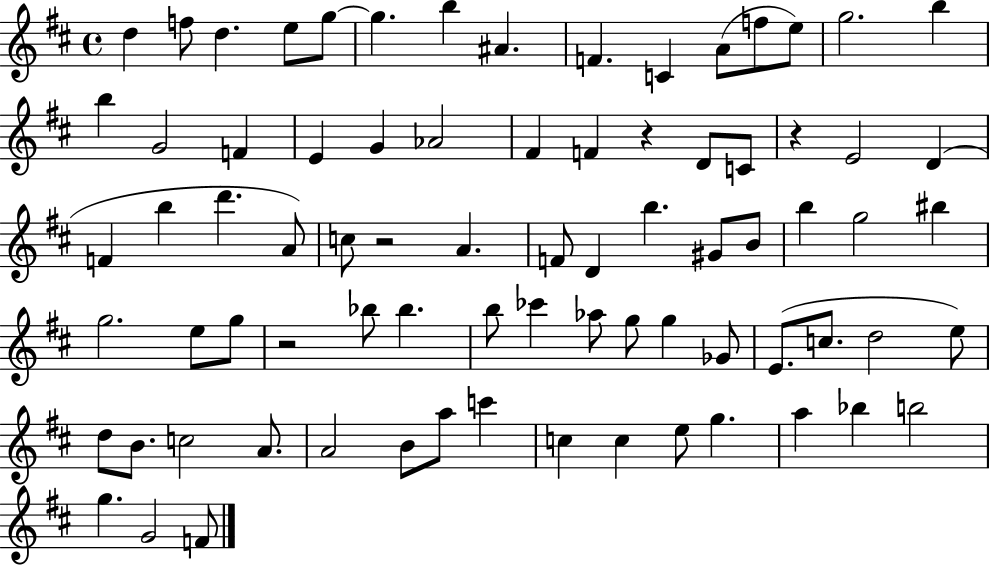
{
  \clef treble
  \time 4/4
  \defaultTimeSignature
  \key d \major
  d''4 f''8 d''4. e''8 g''8~ | g''4. b''4 ais'4. | f'4. c'4 a'8( f''8 e''8) | g''2. b''4 | \break b''4 g'2 f'4 | e'4 g'4 aes'2 | fis'4 f'4 r4 d'8 c'8 | r4 e'2 d'4( | \break f'4 b''4 d'''4. a'8) | c''8 r2 a'4. | f'8 d'4 b''4. gis'8 b'8 | b''4 g''2 bis''4 | \break g''2. e''8 g''8 | r2 bes''8 bes''4. | b''8 ces'''4 aes''8 g''8 g''4 ges'8 | e'8.( c''8. d''2 e''8) | \break d''8 b'8. c''2 a'8. | a'2 b'8 a''8 c'''4 | c''4 c''4 e''8 g''4. | a''4 bes''4 b''2 | \break g''4. g'2 f'8 | \bar "|."
}